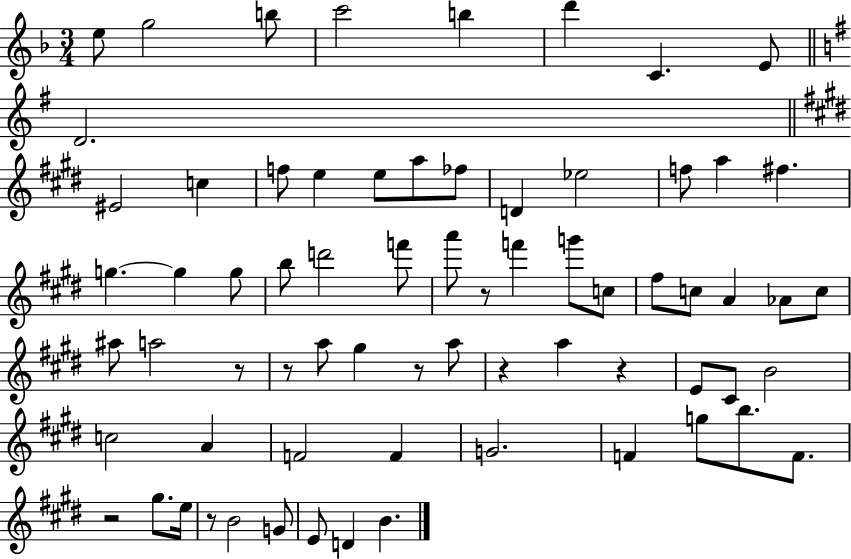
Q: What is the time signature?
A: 3/4